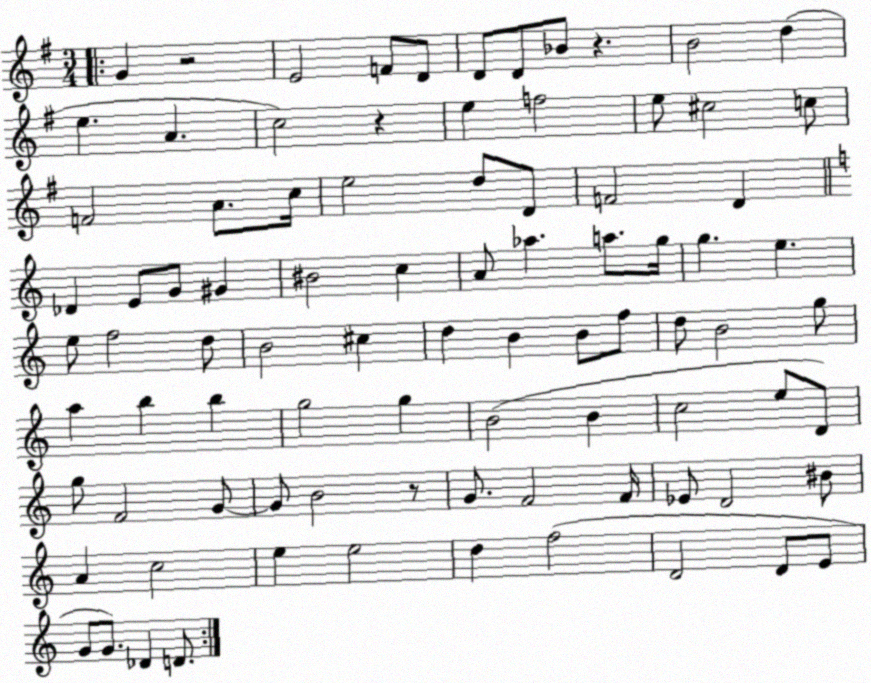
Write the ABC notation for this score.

X:1
T:
M:3/4
L:1/8
K:G
|: G2 z4 | E4 =F D | D D _B z3 | B4 (d2 |
e3 A3 | c4) z2 | e2 =f4 | e ^c4 =c |
=F4 A3/2 c/2 | e4 d D | =F4 D2 ||
K:C
_D2 E G ^G2 | ^B4 c2 | A _a3 =a3/2 g/2 | g3 e3 |
e f4 d | B4 ^c2 | d2 B2 B f | d B4 g |
a2 b2 b2 | g4 g2 | (B4 B2 | c4 e D) |
g F4 G- | G B4 z | G3/2 F4 F/2 | _E D4 ^B |
A2 c4 | e2 e4 | d2 (f4 | D4 D E |
G G3/2) _D2 =D3/2 :|